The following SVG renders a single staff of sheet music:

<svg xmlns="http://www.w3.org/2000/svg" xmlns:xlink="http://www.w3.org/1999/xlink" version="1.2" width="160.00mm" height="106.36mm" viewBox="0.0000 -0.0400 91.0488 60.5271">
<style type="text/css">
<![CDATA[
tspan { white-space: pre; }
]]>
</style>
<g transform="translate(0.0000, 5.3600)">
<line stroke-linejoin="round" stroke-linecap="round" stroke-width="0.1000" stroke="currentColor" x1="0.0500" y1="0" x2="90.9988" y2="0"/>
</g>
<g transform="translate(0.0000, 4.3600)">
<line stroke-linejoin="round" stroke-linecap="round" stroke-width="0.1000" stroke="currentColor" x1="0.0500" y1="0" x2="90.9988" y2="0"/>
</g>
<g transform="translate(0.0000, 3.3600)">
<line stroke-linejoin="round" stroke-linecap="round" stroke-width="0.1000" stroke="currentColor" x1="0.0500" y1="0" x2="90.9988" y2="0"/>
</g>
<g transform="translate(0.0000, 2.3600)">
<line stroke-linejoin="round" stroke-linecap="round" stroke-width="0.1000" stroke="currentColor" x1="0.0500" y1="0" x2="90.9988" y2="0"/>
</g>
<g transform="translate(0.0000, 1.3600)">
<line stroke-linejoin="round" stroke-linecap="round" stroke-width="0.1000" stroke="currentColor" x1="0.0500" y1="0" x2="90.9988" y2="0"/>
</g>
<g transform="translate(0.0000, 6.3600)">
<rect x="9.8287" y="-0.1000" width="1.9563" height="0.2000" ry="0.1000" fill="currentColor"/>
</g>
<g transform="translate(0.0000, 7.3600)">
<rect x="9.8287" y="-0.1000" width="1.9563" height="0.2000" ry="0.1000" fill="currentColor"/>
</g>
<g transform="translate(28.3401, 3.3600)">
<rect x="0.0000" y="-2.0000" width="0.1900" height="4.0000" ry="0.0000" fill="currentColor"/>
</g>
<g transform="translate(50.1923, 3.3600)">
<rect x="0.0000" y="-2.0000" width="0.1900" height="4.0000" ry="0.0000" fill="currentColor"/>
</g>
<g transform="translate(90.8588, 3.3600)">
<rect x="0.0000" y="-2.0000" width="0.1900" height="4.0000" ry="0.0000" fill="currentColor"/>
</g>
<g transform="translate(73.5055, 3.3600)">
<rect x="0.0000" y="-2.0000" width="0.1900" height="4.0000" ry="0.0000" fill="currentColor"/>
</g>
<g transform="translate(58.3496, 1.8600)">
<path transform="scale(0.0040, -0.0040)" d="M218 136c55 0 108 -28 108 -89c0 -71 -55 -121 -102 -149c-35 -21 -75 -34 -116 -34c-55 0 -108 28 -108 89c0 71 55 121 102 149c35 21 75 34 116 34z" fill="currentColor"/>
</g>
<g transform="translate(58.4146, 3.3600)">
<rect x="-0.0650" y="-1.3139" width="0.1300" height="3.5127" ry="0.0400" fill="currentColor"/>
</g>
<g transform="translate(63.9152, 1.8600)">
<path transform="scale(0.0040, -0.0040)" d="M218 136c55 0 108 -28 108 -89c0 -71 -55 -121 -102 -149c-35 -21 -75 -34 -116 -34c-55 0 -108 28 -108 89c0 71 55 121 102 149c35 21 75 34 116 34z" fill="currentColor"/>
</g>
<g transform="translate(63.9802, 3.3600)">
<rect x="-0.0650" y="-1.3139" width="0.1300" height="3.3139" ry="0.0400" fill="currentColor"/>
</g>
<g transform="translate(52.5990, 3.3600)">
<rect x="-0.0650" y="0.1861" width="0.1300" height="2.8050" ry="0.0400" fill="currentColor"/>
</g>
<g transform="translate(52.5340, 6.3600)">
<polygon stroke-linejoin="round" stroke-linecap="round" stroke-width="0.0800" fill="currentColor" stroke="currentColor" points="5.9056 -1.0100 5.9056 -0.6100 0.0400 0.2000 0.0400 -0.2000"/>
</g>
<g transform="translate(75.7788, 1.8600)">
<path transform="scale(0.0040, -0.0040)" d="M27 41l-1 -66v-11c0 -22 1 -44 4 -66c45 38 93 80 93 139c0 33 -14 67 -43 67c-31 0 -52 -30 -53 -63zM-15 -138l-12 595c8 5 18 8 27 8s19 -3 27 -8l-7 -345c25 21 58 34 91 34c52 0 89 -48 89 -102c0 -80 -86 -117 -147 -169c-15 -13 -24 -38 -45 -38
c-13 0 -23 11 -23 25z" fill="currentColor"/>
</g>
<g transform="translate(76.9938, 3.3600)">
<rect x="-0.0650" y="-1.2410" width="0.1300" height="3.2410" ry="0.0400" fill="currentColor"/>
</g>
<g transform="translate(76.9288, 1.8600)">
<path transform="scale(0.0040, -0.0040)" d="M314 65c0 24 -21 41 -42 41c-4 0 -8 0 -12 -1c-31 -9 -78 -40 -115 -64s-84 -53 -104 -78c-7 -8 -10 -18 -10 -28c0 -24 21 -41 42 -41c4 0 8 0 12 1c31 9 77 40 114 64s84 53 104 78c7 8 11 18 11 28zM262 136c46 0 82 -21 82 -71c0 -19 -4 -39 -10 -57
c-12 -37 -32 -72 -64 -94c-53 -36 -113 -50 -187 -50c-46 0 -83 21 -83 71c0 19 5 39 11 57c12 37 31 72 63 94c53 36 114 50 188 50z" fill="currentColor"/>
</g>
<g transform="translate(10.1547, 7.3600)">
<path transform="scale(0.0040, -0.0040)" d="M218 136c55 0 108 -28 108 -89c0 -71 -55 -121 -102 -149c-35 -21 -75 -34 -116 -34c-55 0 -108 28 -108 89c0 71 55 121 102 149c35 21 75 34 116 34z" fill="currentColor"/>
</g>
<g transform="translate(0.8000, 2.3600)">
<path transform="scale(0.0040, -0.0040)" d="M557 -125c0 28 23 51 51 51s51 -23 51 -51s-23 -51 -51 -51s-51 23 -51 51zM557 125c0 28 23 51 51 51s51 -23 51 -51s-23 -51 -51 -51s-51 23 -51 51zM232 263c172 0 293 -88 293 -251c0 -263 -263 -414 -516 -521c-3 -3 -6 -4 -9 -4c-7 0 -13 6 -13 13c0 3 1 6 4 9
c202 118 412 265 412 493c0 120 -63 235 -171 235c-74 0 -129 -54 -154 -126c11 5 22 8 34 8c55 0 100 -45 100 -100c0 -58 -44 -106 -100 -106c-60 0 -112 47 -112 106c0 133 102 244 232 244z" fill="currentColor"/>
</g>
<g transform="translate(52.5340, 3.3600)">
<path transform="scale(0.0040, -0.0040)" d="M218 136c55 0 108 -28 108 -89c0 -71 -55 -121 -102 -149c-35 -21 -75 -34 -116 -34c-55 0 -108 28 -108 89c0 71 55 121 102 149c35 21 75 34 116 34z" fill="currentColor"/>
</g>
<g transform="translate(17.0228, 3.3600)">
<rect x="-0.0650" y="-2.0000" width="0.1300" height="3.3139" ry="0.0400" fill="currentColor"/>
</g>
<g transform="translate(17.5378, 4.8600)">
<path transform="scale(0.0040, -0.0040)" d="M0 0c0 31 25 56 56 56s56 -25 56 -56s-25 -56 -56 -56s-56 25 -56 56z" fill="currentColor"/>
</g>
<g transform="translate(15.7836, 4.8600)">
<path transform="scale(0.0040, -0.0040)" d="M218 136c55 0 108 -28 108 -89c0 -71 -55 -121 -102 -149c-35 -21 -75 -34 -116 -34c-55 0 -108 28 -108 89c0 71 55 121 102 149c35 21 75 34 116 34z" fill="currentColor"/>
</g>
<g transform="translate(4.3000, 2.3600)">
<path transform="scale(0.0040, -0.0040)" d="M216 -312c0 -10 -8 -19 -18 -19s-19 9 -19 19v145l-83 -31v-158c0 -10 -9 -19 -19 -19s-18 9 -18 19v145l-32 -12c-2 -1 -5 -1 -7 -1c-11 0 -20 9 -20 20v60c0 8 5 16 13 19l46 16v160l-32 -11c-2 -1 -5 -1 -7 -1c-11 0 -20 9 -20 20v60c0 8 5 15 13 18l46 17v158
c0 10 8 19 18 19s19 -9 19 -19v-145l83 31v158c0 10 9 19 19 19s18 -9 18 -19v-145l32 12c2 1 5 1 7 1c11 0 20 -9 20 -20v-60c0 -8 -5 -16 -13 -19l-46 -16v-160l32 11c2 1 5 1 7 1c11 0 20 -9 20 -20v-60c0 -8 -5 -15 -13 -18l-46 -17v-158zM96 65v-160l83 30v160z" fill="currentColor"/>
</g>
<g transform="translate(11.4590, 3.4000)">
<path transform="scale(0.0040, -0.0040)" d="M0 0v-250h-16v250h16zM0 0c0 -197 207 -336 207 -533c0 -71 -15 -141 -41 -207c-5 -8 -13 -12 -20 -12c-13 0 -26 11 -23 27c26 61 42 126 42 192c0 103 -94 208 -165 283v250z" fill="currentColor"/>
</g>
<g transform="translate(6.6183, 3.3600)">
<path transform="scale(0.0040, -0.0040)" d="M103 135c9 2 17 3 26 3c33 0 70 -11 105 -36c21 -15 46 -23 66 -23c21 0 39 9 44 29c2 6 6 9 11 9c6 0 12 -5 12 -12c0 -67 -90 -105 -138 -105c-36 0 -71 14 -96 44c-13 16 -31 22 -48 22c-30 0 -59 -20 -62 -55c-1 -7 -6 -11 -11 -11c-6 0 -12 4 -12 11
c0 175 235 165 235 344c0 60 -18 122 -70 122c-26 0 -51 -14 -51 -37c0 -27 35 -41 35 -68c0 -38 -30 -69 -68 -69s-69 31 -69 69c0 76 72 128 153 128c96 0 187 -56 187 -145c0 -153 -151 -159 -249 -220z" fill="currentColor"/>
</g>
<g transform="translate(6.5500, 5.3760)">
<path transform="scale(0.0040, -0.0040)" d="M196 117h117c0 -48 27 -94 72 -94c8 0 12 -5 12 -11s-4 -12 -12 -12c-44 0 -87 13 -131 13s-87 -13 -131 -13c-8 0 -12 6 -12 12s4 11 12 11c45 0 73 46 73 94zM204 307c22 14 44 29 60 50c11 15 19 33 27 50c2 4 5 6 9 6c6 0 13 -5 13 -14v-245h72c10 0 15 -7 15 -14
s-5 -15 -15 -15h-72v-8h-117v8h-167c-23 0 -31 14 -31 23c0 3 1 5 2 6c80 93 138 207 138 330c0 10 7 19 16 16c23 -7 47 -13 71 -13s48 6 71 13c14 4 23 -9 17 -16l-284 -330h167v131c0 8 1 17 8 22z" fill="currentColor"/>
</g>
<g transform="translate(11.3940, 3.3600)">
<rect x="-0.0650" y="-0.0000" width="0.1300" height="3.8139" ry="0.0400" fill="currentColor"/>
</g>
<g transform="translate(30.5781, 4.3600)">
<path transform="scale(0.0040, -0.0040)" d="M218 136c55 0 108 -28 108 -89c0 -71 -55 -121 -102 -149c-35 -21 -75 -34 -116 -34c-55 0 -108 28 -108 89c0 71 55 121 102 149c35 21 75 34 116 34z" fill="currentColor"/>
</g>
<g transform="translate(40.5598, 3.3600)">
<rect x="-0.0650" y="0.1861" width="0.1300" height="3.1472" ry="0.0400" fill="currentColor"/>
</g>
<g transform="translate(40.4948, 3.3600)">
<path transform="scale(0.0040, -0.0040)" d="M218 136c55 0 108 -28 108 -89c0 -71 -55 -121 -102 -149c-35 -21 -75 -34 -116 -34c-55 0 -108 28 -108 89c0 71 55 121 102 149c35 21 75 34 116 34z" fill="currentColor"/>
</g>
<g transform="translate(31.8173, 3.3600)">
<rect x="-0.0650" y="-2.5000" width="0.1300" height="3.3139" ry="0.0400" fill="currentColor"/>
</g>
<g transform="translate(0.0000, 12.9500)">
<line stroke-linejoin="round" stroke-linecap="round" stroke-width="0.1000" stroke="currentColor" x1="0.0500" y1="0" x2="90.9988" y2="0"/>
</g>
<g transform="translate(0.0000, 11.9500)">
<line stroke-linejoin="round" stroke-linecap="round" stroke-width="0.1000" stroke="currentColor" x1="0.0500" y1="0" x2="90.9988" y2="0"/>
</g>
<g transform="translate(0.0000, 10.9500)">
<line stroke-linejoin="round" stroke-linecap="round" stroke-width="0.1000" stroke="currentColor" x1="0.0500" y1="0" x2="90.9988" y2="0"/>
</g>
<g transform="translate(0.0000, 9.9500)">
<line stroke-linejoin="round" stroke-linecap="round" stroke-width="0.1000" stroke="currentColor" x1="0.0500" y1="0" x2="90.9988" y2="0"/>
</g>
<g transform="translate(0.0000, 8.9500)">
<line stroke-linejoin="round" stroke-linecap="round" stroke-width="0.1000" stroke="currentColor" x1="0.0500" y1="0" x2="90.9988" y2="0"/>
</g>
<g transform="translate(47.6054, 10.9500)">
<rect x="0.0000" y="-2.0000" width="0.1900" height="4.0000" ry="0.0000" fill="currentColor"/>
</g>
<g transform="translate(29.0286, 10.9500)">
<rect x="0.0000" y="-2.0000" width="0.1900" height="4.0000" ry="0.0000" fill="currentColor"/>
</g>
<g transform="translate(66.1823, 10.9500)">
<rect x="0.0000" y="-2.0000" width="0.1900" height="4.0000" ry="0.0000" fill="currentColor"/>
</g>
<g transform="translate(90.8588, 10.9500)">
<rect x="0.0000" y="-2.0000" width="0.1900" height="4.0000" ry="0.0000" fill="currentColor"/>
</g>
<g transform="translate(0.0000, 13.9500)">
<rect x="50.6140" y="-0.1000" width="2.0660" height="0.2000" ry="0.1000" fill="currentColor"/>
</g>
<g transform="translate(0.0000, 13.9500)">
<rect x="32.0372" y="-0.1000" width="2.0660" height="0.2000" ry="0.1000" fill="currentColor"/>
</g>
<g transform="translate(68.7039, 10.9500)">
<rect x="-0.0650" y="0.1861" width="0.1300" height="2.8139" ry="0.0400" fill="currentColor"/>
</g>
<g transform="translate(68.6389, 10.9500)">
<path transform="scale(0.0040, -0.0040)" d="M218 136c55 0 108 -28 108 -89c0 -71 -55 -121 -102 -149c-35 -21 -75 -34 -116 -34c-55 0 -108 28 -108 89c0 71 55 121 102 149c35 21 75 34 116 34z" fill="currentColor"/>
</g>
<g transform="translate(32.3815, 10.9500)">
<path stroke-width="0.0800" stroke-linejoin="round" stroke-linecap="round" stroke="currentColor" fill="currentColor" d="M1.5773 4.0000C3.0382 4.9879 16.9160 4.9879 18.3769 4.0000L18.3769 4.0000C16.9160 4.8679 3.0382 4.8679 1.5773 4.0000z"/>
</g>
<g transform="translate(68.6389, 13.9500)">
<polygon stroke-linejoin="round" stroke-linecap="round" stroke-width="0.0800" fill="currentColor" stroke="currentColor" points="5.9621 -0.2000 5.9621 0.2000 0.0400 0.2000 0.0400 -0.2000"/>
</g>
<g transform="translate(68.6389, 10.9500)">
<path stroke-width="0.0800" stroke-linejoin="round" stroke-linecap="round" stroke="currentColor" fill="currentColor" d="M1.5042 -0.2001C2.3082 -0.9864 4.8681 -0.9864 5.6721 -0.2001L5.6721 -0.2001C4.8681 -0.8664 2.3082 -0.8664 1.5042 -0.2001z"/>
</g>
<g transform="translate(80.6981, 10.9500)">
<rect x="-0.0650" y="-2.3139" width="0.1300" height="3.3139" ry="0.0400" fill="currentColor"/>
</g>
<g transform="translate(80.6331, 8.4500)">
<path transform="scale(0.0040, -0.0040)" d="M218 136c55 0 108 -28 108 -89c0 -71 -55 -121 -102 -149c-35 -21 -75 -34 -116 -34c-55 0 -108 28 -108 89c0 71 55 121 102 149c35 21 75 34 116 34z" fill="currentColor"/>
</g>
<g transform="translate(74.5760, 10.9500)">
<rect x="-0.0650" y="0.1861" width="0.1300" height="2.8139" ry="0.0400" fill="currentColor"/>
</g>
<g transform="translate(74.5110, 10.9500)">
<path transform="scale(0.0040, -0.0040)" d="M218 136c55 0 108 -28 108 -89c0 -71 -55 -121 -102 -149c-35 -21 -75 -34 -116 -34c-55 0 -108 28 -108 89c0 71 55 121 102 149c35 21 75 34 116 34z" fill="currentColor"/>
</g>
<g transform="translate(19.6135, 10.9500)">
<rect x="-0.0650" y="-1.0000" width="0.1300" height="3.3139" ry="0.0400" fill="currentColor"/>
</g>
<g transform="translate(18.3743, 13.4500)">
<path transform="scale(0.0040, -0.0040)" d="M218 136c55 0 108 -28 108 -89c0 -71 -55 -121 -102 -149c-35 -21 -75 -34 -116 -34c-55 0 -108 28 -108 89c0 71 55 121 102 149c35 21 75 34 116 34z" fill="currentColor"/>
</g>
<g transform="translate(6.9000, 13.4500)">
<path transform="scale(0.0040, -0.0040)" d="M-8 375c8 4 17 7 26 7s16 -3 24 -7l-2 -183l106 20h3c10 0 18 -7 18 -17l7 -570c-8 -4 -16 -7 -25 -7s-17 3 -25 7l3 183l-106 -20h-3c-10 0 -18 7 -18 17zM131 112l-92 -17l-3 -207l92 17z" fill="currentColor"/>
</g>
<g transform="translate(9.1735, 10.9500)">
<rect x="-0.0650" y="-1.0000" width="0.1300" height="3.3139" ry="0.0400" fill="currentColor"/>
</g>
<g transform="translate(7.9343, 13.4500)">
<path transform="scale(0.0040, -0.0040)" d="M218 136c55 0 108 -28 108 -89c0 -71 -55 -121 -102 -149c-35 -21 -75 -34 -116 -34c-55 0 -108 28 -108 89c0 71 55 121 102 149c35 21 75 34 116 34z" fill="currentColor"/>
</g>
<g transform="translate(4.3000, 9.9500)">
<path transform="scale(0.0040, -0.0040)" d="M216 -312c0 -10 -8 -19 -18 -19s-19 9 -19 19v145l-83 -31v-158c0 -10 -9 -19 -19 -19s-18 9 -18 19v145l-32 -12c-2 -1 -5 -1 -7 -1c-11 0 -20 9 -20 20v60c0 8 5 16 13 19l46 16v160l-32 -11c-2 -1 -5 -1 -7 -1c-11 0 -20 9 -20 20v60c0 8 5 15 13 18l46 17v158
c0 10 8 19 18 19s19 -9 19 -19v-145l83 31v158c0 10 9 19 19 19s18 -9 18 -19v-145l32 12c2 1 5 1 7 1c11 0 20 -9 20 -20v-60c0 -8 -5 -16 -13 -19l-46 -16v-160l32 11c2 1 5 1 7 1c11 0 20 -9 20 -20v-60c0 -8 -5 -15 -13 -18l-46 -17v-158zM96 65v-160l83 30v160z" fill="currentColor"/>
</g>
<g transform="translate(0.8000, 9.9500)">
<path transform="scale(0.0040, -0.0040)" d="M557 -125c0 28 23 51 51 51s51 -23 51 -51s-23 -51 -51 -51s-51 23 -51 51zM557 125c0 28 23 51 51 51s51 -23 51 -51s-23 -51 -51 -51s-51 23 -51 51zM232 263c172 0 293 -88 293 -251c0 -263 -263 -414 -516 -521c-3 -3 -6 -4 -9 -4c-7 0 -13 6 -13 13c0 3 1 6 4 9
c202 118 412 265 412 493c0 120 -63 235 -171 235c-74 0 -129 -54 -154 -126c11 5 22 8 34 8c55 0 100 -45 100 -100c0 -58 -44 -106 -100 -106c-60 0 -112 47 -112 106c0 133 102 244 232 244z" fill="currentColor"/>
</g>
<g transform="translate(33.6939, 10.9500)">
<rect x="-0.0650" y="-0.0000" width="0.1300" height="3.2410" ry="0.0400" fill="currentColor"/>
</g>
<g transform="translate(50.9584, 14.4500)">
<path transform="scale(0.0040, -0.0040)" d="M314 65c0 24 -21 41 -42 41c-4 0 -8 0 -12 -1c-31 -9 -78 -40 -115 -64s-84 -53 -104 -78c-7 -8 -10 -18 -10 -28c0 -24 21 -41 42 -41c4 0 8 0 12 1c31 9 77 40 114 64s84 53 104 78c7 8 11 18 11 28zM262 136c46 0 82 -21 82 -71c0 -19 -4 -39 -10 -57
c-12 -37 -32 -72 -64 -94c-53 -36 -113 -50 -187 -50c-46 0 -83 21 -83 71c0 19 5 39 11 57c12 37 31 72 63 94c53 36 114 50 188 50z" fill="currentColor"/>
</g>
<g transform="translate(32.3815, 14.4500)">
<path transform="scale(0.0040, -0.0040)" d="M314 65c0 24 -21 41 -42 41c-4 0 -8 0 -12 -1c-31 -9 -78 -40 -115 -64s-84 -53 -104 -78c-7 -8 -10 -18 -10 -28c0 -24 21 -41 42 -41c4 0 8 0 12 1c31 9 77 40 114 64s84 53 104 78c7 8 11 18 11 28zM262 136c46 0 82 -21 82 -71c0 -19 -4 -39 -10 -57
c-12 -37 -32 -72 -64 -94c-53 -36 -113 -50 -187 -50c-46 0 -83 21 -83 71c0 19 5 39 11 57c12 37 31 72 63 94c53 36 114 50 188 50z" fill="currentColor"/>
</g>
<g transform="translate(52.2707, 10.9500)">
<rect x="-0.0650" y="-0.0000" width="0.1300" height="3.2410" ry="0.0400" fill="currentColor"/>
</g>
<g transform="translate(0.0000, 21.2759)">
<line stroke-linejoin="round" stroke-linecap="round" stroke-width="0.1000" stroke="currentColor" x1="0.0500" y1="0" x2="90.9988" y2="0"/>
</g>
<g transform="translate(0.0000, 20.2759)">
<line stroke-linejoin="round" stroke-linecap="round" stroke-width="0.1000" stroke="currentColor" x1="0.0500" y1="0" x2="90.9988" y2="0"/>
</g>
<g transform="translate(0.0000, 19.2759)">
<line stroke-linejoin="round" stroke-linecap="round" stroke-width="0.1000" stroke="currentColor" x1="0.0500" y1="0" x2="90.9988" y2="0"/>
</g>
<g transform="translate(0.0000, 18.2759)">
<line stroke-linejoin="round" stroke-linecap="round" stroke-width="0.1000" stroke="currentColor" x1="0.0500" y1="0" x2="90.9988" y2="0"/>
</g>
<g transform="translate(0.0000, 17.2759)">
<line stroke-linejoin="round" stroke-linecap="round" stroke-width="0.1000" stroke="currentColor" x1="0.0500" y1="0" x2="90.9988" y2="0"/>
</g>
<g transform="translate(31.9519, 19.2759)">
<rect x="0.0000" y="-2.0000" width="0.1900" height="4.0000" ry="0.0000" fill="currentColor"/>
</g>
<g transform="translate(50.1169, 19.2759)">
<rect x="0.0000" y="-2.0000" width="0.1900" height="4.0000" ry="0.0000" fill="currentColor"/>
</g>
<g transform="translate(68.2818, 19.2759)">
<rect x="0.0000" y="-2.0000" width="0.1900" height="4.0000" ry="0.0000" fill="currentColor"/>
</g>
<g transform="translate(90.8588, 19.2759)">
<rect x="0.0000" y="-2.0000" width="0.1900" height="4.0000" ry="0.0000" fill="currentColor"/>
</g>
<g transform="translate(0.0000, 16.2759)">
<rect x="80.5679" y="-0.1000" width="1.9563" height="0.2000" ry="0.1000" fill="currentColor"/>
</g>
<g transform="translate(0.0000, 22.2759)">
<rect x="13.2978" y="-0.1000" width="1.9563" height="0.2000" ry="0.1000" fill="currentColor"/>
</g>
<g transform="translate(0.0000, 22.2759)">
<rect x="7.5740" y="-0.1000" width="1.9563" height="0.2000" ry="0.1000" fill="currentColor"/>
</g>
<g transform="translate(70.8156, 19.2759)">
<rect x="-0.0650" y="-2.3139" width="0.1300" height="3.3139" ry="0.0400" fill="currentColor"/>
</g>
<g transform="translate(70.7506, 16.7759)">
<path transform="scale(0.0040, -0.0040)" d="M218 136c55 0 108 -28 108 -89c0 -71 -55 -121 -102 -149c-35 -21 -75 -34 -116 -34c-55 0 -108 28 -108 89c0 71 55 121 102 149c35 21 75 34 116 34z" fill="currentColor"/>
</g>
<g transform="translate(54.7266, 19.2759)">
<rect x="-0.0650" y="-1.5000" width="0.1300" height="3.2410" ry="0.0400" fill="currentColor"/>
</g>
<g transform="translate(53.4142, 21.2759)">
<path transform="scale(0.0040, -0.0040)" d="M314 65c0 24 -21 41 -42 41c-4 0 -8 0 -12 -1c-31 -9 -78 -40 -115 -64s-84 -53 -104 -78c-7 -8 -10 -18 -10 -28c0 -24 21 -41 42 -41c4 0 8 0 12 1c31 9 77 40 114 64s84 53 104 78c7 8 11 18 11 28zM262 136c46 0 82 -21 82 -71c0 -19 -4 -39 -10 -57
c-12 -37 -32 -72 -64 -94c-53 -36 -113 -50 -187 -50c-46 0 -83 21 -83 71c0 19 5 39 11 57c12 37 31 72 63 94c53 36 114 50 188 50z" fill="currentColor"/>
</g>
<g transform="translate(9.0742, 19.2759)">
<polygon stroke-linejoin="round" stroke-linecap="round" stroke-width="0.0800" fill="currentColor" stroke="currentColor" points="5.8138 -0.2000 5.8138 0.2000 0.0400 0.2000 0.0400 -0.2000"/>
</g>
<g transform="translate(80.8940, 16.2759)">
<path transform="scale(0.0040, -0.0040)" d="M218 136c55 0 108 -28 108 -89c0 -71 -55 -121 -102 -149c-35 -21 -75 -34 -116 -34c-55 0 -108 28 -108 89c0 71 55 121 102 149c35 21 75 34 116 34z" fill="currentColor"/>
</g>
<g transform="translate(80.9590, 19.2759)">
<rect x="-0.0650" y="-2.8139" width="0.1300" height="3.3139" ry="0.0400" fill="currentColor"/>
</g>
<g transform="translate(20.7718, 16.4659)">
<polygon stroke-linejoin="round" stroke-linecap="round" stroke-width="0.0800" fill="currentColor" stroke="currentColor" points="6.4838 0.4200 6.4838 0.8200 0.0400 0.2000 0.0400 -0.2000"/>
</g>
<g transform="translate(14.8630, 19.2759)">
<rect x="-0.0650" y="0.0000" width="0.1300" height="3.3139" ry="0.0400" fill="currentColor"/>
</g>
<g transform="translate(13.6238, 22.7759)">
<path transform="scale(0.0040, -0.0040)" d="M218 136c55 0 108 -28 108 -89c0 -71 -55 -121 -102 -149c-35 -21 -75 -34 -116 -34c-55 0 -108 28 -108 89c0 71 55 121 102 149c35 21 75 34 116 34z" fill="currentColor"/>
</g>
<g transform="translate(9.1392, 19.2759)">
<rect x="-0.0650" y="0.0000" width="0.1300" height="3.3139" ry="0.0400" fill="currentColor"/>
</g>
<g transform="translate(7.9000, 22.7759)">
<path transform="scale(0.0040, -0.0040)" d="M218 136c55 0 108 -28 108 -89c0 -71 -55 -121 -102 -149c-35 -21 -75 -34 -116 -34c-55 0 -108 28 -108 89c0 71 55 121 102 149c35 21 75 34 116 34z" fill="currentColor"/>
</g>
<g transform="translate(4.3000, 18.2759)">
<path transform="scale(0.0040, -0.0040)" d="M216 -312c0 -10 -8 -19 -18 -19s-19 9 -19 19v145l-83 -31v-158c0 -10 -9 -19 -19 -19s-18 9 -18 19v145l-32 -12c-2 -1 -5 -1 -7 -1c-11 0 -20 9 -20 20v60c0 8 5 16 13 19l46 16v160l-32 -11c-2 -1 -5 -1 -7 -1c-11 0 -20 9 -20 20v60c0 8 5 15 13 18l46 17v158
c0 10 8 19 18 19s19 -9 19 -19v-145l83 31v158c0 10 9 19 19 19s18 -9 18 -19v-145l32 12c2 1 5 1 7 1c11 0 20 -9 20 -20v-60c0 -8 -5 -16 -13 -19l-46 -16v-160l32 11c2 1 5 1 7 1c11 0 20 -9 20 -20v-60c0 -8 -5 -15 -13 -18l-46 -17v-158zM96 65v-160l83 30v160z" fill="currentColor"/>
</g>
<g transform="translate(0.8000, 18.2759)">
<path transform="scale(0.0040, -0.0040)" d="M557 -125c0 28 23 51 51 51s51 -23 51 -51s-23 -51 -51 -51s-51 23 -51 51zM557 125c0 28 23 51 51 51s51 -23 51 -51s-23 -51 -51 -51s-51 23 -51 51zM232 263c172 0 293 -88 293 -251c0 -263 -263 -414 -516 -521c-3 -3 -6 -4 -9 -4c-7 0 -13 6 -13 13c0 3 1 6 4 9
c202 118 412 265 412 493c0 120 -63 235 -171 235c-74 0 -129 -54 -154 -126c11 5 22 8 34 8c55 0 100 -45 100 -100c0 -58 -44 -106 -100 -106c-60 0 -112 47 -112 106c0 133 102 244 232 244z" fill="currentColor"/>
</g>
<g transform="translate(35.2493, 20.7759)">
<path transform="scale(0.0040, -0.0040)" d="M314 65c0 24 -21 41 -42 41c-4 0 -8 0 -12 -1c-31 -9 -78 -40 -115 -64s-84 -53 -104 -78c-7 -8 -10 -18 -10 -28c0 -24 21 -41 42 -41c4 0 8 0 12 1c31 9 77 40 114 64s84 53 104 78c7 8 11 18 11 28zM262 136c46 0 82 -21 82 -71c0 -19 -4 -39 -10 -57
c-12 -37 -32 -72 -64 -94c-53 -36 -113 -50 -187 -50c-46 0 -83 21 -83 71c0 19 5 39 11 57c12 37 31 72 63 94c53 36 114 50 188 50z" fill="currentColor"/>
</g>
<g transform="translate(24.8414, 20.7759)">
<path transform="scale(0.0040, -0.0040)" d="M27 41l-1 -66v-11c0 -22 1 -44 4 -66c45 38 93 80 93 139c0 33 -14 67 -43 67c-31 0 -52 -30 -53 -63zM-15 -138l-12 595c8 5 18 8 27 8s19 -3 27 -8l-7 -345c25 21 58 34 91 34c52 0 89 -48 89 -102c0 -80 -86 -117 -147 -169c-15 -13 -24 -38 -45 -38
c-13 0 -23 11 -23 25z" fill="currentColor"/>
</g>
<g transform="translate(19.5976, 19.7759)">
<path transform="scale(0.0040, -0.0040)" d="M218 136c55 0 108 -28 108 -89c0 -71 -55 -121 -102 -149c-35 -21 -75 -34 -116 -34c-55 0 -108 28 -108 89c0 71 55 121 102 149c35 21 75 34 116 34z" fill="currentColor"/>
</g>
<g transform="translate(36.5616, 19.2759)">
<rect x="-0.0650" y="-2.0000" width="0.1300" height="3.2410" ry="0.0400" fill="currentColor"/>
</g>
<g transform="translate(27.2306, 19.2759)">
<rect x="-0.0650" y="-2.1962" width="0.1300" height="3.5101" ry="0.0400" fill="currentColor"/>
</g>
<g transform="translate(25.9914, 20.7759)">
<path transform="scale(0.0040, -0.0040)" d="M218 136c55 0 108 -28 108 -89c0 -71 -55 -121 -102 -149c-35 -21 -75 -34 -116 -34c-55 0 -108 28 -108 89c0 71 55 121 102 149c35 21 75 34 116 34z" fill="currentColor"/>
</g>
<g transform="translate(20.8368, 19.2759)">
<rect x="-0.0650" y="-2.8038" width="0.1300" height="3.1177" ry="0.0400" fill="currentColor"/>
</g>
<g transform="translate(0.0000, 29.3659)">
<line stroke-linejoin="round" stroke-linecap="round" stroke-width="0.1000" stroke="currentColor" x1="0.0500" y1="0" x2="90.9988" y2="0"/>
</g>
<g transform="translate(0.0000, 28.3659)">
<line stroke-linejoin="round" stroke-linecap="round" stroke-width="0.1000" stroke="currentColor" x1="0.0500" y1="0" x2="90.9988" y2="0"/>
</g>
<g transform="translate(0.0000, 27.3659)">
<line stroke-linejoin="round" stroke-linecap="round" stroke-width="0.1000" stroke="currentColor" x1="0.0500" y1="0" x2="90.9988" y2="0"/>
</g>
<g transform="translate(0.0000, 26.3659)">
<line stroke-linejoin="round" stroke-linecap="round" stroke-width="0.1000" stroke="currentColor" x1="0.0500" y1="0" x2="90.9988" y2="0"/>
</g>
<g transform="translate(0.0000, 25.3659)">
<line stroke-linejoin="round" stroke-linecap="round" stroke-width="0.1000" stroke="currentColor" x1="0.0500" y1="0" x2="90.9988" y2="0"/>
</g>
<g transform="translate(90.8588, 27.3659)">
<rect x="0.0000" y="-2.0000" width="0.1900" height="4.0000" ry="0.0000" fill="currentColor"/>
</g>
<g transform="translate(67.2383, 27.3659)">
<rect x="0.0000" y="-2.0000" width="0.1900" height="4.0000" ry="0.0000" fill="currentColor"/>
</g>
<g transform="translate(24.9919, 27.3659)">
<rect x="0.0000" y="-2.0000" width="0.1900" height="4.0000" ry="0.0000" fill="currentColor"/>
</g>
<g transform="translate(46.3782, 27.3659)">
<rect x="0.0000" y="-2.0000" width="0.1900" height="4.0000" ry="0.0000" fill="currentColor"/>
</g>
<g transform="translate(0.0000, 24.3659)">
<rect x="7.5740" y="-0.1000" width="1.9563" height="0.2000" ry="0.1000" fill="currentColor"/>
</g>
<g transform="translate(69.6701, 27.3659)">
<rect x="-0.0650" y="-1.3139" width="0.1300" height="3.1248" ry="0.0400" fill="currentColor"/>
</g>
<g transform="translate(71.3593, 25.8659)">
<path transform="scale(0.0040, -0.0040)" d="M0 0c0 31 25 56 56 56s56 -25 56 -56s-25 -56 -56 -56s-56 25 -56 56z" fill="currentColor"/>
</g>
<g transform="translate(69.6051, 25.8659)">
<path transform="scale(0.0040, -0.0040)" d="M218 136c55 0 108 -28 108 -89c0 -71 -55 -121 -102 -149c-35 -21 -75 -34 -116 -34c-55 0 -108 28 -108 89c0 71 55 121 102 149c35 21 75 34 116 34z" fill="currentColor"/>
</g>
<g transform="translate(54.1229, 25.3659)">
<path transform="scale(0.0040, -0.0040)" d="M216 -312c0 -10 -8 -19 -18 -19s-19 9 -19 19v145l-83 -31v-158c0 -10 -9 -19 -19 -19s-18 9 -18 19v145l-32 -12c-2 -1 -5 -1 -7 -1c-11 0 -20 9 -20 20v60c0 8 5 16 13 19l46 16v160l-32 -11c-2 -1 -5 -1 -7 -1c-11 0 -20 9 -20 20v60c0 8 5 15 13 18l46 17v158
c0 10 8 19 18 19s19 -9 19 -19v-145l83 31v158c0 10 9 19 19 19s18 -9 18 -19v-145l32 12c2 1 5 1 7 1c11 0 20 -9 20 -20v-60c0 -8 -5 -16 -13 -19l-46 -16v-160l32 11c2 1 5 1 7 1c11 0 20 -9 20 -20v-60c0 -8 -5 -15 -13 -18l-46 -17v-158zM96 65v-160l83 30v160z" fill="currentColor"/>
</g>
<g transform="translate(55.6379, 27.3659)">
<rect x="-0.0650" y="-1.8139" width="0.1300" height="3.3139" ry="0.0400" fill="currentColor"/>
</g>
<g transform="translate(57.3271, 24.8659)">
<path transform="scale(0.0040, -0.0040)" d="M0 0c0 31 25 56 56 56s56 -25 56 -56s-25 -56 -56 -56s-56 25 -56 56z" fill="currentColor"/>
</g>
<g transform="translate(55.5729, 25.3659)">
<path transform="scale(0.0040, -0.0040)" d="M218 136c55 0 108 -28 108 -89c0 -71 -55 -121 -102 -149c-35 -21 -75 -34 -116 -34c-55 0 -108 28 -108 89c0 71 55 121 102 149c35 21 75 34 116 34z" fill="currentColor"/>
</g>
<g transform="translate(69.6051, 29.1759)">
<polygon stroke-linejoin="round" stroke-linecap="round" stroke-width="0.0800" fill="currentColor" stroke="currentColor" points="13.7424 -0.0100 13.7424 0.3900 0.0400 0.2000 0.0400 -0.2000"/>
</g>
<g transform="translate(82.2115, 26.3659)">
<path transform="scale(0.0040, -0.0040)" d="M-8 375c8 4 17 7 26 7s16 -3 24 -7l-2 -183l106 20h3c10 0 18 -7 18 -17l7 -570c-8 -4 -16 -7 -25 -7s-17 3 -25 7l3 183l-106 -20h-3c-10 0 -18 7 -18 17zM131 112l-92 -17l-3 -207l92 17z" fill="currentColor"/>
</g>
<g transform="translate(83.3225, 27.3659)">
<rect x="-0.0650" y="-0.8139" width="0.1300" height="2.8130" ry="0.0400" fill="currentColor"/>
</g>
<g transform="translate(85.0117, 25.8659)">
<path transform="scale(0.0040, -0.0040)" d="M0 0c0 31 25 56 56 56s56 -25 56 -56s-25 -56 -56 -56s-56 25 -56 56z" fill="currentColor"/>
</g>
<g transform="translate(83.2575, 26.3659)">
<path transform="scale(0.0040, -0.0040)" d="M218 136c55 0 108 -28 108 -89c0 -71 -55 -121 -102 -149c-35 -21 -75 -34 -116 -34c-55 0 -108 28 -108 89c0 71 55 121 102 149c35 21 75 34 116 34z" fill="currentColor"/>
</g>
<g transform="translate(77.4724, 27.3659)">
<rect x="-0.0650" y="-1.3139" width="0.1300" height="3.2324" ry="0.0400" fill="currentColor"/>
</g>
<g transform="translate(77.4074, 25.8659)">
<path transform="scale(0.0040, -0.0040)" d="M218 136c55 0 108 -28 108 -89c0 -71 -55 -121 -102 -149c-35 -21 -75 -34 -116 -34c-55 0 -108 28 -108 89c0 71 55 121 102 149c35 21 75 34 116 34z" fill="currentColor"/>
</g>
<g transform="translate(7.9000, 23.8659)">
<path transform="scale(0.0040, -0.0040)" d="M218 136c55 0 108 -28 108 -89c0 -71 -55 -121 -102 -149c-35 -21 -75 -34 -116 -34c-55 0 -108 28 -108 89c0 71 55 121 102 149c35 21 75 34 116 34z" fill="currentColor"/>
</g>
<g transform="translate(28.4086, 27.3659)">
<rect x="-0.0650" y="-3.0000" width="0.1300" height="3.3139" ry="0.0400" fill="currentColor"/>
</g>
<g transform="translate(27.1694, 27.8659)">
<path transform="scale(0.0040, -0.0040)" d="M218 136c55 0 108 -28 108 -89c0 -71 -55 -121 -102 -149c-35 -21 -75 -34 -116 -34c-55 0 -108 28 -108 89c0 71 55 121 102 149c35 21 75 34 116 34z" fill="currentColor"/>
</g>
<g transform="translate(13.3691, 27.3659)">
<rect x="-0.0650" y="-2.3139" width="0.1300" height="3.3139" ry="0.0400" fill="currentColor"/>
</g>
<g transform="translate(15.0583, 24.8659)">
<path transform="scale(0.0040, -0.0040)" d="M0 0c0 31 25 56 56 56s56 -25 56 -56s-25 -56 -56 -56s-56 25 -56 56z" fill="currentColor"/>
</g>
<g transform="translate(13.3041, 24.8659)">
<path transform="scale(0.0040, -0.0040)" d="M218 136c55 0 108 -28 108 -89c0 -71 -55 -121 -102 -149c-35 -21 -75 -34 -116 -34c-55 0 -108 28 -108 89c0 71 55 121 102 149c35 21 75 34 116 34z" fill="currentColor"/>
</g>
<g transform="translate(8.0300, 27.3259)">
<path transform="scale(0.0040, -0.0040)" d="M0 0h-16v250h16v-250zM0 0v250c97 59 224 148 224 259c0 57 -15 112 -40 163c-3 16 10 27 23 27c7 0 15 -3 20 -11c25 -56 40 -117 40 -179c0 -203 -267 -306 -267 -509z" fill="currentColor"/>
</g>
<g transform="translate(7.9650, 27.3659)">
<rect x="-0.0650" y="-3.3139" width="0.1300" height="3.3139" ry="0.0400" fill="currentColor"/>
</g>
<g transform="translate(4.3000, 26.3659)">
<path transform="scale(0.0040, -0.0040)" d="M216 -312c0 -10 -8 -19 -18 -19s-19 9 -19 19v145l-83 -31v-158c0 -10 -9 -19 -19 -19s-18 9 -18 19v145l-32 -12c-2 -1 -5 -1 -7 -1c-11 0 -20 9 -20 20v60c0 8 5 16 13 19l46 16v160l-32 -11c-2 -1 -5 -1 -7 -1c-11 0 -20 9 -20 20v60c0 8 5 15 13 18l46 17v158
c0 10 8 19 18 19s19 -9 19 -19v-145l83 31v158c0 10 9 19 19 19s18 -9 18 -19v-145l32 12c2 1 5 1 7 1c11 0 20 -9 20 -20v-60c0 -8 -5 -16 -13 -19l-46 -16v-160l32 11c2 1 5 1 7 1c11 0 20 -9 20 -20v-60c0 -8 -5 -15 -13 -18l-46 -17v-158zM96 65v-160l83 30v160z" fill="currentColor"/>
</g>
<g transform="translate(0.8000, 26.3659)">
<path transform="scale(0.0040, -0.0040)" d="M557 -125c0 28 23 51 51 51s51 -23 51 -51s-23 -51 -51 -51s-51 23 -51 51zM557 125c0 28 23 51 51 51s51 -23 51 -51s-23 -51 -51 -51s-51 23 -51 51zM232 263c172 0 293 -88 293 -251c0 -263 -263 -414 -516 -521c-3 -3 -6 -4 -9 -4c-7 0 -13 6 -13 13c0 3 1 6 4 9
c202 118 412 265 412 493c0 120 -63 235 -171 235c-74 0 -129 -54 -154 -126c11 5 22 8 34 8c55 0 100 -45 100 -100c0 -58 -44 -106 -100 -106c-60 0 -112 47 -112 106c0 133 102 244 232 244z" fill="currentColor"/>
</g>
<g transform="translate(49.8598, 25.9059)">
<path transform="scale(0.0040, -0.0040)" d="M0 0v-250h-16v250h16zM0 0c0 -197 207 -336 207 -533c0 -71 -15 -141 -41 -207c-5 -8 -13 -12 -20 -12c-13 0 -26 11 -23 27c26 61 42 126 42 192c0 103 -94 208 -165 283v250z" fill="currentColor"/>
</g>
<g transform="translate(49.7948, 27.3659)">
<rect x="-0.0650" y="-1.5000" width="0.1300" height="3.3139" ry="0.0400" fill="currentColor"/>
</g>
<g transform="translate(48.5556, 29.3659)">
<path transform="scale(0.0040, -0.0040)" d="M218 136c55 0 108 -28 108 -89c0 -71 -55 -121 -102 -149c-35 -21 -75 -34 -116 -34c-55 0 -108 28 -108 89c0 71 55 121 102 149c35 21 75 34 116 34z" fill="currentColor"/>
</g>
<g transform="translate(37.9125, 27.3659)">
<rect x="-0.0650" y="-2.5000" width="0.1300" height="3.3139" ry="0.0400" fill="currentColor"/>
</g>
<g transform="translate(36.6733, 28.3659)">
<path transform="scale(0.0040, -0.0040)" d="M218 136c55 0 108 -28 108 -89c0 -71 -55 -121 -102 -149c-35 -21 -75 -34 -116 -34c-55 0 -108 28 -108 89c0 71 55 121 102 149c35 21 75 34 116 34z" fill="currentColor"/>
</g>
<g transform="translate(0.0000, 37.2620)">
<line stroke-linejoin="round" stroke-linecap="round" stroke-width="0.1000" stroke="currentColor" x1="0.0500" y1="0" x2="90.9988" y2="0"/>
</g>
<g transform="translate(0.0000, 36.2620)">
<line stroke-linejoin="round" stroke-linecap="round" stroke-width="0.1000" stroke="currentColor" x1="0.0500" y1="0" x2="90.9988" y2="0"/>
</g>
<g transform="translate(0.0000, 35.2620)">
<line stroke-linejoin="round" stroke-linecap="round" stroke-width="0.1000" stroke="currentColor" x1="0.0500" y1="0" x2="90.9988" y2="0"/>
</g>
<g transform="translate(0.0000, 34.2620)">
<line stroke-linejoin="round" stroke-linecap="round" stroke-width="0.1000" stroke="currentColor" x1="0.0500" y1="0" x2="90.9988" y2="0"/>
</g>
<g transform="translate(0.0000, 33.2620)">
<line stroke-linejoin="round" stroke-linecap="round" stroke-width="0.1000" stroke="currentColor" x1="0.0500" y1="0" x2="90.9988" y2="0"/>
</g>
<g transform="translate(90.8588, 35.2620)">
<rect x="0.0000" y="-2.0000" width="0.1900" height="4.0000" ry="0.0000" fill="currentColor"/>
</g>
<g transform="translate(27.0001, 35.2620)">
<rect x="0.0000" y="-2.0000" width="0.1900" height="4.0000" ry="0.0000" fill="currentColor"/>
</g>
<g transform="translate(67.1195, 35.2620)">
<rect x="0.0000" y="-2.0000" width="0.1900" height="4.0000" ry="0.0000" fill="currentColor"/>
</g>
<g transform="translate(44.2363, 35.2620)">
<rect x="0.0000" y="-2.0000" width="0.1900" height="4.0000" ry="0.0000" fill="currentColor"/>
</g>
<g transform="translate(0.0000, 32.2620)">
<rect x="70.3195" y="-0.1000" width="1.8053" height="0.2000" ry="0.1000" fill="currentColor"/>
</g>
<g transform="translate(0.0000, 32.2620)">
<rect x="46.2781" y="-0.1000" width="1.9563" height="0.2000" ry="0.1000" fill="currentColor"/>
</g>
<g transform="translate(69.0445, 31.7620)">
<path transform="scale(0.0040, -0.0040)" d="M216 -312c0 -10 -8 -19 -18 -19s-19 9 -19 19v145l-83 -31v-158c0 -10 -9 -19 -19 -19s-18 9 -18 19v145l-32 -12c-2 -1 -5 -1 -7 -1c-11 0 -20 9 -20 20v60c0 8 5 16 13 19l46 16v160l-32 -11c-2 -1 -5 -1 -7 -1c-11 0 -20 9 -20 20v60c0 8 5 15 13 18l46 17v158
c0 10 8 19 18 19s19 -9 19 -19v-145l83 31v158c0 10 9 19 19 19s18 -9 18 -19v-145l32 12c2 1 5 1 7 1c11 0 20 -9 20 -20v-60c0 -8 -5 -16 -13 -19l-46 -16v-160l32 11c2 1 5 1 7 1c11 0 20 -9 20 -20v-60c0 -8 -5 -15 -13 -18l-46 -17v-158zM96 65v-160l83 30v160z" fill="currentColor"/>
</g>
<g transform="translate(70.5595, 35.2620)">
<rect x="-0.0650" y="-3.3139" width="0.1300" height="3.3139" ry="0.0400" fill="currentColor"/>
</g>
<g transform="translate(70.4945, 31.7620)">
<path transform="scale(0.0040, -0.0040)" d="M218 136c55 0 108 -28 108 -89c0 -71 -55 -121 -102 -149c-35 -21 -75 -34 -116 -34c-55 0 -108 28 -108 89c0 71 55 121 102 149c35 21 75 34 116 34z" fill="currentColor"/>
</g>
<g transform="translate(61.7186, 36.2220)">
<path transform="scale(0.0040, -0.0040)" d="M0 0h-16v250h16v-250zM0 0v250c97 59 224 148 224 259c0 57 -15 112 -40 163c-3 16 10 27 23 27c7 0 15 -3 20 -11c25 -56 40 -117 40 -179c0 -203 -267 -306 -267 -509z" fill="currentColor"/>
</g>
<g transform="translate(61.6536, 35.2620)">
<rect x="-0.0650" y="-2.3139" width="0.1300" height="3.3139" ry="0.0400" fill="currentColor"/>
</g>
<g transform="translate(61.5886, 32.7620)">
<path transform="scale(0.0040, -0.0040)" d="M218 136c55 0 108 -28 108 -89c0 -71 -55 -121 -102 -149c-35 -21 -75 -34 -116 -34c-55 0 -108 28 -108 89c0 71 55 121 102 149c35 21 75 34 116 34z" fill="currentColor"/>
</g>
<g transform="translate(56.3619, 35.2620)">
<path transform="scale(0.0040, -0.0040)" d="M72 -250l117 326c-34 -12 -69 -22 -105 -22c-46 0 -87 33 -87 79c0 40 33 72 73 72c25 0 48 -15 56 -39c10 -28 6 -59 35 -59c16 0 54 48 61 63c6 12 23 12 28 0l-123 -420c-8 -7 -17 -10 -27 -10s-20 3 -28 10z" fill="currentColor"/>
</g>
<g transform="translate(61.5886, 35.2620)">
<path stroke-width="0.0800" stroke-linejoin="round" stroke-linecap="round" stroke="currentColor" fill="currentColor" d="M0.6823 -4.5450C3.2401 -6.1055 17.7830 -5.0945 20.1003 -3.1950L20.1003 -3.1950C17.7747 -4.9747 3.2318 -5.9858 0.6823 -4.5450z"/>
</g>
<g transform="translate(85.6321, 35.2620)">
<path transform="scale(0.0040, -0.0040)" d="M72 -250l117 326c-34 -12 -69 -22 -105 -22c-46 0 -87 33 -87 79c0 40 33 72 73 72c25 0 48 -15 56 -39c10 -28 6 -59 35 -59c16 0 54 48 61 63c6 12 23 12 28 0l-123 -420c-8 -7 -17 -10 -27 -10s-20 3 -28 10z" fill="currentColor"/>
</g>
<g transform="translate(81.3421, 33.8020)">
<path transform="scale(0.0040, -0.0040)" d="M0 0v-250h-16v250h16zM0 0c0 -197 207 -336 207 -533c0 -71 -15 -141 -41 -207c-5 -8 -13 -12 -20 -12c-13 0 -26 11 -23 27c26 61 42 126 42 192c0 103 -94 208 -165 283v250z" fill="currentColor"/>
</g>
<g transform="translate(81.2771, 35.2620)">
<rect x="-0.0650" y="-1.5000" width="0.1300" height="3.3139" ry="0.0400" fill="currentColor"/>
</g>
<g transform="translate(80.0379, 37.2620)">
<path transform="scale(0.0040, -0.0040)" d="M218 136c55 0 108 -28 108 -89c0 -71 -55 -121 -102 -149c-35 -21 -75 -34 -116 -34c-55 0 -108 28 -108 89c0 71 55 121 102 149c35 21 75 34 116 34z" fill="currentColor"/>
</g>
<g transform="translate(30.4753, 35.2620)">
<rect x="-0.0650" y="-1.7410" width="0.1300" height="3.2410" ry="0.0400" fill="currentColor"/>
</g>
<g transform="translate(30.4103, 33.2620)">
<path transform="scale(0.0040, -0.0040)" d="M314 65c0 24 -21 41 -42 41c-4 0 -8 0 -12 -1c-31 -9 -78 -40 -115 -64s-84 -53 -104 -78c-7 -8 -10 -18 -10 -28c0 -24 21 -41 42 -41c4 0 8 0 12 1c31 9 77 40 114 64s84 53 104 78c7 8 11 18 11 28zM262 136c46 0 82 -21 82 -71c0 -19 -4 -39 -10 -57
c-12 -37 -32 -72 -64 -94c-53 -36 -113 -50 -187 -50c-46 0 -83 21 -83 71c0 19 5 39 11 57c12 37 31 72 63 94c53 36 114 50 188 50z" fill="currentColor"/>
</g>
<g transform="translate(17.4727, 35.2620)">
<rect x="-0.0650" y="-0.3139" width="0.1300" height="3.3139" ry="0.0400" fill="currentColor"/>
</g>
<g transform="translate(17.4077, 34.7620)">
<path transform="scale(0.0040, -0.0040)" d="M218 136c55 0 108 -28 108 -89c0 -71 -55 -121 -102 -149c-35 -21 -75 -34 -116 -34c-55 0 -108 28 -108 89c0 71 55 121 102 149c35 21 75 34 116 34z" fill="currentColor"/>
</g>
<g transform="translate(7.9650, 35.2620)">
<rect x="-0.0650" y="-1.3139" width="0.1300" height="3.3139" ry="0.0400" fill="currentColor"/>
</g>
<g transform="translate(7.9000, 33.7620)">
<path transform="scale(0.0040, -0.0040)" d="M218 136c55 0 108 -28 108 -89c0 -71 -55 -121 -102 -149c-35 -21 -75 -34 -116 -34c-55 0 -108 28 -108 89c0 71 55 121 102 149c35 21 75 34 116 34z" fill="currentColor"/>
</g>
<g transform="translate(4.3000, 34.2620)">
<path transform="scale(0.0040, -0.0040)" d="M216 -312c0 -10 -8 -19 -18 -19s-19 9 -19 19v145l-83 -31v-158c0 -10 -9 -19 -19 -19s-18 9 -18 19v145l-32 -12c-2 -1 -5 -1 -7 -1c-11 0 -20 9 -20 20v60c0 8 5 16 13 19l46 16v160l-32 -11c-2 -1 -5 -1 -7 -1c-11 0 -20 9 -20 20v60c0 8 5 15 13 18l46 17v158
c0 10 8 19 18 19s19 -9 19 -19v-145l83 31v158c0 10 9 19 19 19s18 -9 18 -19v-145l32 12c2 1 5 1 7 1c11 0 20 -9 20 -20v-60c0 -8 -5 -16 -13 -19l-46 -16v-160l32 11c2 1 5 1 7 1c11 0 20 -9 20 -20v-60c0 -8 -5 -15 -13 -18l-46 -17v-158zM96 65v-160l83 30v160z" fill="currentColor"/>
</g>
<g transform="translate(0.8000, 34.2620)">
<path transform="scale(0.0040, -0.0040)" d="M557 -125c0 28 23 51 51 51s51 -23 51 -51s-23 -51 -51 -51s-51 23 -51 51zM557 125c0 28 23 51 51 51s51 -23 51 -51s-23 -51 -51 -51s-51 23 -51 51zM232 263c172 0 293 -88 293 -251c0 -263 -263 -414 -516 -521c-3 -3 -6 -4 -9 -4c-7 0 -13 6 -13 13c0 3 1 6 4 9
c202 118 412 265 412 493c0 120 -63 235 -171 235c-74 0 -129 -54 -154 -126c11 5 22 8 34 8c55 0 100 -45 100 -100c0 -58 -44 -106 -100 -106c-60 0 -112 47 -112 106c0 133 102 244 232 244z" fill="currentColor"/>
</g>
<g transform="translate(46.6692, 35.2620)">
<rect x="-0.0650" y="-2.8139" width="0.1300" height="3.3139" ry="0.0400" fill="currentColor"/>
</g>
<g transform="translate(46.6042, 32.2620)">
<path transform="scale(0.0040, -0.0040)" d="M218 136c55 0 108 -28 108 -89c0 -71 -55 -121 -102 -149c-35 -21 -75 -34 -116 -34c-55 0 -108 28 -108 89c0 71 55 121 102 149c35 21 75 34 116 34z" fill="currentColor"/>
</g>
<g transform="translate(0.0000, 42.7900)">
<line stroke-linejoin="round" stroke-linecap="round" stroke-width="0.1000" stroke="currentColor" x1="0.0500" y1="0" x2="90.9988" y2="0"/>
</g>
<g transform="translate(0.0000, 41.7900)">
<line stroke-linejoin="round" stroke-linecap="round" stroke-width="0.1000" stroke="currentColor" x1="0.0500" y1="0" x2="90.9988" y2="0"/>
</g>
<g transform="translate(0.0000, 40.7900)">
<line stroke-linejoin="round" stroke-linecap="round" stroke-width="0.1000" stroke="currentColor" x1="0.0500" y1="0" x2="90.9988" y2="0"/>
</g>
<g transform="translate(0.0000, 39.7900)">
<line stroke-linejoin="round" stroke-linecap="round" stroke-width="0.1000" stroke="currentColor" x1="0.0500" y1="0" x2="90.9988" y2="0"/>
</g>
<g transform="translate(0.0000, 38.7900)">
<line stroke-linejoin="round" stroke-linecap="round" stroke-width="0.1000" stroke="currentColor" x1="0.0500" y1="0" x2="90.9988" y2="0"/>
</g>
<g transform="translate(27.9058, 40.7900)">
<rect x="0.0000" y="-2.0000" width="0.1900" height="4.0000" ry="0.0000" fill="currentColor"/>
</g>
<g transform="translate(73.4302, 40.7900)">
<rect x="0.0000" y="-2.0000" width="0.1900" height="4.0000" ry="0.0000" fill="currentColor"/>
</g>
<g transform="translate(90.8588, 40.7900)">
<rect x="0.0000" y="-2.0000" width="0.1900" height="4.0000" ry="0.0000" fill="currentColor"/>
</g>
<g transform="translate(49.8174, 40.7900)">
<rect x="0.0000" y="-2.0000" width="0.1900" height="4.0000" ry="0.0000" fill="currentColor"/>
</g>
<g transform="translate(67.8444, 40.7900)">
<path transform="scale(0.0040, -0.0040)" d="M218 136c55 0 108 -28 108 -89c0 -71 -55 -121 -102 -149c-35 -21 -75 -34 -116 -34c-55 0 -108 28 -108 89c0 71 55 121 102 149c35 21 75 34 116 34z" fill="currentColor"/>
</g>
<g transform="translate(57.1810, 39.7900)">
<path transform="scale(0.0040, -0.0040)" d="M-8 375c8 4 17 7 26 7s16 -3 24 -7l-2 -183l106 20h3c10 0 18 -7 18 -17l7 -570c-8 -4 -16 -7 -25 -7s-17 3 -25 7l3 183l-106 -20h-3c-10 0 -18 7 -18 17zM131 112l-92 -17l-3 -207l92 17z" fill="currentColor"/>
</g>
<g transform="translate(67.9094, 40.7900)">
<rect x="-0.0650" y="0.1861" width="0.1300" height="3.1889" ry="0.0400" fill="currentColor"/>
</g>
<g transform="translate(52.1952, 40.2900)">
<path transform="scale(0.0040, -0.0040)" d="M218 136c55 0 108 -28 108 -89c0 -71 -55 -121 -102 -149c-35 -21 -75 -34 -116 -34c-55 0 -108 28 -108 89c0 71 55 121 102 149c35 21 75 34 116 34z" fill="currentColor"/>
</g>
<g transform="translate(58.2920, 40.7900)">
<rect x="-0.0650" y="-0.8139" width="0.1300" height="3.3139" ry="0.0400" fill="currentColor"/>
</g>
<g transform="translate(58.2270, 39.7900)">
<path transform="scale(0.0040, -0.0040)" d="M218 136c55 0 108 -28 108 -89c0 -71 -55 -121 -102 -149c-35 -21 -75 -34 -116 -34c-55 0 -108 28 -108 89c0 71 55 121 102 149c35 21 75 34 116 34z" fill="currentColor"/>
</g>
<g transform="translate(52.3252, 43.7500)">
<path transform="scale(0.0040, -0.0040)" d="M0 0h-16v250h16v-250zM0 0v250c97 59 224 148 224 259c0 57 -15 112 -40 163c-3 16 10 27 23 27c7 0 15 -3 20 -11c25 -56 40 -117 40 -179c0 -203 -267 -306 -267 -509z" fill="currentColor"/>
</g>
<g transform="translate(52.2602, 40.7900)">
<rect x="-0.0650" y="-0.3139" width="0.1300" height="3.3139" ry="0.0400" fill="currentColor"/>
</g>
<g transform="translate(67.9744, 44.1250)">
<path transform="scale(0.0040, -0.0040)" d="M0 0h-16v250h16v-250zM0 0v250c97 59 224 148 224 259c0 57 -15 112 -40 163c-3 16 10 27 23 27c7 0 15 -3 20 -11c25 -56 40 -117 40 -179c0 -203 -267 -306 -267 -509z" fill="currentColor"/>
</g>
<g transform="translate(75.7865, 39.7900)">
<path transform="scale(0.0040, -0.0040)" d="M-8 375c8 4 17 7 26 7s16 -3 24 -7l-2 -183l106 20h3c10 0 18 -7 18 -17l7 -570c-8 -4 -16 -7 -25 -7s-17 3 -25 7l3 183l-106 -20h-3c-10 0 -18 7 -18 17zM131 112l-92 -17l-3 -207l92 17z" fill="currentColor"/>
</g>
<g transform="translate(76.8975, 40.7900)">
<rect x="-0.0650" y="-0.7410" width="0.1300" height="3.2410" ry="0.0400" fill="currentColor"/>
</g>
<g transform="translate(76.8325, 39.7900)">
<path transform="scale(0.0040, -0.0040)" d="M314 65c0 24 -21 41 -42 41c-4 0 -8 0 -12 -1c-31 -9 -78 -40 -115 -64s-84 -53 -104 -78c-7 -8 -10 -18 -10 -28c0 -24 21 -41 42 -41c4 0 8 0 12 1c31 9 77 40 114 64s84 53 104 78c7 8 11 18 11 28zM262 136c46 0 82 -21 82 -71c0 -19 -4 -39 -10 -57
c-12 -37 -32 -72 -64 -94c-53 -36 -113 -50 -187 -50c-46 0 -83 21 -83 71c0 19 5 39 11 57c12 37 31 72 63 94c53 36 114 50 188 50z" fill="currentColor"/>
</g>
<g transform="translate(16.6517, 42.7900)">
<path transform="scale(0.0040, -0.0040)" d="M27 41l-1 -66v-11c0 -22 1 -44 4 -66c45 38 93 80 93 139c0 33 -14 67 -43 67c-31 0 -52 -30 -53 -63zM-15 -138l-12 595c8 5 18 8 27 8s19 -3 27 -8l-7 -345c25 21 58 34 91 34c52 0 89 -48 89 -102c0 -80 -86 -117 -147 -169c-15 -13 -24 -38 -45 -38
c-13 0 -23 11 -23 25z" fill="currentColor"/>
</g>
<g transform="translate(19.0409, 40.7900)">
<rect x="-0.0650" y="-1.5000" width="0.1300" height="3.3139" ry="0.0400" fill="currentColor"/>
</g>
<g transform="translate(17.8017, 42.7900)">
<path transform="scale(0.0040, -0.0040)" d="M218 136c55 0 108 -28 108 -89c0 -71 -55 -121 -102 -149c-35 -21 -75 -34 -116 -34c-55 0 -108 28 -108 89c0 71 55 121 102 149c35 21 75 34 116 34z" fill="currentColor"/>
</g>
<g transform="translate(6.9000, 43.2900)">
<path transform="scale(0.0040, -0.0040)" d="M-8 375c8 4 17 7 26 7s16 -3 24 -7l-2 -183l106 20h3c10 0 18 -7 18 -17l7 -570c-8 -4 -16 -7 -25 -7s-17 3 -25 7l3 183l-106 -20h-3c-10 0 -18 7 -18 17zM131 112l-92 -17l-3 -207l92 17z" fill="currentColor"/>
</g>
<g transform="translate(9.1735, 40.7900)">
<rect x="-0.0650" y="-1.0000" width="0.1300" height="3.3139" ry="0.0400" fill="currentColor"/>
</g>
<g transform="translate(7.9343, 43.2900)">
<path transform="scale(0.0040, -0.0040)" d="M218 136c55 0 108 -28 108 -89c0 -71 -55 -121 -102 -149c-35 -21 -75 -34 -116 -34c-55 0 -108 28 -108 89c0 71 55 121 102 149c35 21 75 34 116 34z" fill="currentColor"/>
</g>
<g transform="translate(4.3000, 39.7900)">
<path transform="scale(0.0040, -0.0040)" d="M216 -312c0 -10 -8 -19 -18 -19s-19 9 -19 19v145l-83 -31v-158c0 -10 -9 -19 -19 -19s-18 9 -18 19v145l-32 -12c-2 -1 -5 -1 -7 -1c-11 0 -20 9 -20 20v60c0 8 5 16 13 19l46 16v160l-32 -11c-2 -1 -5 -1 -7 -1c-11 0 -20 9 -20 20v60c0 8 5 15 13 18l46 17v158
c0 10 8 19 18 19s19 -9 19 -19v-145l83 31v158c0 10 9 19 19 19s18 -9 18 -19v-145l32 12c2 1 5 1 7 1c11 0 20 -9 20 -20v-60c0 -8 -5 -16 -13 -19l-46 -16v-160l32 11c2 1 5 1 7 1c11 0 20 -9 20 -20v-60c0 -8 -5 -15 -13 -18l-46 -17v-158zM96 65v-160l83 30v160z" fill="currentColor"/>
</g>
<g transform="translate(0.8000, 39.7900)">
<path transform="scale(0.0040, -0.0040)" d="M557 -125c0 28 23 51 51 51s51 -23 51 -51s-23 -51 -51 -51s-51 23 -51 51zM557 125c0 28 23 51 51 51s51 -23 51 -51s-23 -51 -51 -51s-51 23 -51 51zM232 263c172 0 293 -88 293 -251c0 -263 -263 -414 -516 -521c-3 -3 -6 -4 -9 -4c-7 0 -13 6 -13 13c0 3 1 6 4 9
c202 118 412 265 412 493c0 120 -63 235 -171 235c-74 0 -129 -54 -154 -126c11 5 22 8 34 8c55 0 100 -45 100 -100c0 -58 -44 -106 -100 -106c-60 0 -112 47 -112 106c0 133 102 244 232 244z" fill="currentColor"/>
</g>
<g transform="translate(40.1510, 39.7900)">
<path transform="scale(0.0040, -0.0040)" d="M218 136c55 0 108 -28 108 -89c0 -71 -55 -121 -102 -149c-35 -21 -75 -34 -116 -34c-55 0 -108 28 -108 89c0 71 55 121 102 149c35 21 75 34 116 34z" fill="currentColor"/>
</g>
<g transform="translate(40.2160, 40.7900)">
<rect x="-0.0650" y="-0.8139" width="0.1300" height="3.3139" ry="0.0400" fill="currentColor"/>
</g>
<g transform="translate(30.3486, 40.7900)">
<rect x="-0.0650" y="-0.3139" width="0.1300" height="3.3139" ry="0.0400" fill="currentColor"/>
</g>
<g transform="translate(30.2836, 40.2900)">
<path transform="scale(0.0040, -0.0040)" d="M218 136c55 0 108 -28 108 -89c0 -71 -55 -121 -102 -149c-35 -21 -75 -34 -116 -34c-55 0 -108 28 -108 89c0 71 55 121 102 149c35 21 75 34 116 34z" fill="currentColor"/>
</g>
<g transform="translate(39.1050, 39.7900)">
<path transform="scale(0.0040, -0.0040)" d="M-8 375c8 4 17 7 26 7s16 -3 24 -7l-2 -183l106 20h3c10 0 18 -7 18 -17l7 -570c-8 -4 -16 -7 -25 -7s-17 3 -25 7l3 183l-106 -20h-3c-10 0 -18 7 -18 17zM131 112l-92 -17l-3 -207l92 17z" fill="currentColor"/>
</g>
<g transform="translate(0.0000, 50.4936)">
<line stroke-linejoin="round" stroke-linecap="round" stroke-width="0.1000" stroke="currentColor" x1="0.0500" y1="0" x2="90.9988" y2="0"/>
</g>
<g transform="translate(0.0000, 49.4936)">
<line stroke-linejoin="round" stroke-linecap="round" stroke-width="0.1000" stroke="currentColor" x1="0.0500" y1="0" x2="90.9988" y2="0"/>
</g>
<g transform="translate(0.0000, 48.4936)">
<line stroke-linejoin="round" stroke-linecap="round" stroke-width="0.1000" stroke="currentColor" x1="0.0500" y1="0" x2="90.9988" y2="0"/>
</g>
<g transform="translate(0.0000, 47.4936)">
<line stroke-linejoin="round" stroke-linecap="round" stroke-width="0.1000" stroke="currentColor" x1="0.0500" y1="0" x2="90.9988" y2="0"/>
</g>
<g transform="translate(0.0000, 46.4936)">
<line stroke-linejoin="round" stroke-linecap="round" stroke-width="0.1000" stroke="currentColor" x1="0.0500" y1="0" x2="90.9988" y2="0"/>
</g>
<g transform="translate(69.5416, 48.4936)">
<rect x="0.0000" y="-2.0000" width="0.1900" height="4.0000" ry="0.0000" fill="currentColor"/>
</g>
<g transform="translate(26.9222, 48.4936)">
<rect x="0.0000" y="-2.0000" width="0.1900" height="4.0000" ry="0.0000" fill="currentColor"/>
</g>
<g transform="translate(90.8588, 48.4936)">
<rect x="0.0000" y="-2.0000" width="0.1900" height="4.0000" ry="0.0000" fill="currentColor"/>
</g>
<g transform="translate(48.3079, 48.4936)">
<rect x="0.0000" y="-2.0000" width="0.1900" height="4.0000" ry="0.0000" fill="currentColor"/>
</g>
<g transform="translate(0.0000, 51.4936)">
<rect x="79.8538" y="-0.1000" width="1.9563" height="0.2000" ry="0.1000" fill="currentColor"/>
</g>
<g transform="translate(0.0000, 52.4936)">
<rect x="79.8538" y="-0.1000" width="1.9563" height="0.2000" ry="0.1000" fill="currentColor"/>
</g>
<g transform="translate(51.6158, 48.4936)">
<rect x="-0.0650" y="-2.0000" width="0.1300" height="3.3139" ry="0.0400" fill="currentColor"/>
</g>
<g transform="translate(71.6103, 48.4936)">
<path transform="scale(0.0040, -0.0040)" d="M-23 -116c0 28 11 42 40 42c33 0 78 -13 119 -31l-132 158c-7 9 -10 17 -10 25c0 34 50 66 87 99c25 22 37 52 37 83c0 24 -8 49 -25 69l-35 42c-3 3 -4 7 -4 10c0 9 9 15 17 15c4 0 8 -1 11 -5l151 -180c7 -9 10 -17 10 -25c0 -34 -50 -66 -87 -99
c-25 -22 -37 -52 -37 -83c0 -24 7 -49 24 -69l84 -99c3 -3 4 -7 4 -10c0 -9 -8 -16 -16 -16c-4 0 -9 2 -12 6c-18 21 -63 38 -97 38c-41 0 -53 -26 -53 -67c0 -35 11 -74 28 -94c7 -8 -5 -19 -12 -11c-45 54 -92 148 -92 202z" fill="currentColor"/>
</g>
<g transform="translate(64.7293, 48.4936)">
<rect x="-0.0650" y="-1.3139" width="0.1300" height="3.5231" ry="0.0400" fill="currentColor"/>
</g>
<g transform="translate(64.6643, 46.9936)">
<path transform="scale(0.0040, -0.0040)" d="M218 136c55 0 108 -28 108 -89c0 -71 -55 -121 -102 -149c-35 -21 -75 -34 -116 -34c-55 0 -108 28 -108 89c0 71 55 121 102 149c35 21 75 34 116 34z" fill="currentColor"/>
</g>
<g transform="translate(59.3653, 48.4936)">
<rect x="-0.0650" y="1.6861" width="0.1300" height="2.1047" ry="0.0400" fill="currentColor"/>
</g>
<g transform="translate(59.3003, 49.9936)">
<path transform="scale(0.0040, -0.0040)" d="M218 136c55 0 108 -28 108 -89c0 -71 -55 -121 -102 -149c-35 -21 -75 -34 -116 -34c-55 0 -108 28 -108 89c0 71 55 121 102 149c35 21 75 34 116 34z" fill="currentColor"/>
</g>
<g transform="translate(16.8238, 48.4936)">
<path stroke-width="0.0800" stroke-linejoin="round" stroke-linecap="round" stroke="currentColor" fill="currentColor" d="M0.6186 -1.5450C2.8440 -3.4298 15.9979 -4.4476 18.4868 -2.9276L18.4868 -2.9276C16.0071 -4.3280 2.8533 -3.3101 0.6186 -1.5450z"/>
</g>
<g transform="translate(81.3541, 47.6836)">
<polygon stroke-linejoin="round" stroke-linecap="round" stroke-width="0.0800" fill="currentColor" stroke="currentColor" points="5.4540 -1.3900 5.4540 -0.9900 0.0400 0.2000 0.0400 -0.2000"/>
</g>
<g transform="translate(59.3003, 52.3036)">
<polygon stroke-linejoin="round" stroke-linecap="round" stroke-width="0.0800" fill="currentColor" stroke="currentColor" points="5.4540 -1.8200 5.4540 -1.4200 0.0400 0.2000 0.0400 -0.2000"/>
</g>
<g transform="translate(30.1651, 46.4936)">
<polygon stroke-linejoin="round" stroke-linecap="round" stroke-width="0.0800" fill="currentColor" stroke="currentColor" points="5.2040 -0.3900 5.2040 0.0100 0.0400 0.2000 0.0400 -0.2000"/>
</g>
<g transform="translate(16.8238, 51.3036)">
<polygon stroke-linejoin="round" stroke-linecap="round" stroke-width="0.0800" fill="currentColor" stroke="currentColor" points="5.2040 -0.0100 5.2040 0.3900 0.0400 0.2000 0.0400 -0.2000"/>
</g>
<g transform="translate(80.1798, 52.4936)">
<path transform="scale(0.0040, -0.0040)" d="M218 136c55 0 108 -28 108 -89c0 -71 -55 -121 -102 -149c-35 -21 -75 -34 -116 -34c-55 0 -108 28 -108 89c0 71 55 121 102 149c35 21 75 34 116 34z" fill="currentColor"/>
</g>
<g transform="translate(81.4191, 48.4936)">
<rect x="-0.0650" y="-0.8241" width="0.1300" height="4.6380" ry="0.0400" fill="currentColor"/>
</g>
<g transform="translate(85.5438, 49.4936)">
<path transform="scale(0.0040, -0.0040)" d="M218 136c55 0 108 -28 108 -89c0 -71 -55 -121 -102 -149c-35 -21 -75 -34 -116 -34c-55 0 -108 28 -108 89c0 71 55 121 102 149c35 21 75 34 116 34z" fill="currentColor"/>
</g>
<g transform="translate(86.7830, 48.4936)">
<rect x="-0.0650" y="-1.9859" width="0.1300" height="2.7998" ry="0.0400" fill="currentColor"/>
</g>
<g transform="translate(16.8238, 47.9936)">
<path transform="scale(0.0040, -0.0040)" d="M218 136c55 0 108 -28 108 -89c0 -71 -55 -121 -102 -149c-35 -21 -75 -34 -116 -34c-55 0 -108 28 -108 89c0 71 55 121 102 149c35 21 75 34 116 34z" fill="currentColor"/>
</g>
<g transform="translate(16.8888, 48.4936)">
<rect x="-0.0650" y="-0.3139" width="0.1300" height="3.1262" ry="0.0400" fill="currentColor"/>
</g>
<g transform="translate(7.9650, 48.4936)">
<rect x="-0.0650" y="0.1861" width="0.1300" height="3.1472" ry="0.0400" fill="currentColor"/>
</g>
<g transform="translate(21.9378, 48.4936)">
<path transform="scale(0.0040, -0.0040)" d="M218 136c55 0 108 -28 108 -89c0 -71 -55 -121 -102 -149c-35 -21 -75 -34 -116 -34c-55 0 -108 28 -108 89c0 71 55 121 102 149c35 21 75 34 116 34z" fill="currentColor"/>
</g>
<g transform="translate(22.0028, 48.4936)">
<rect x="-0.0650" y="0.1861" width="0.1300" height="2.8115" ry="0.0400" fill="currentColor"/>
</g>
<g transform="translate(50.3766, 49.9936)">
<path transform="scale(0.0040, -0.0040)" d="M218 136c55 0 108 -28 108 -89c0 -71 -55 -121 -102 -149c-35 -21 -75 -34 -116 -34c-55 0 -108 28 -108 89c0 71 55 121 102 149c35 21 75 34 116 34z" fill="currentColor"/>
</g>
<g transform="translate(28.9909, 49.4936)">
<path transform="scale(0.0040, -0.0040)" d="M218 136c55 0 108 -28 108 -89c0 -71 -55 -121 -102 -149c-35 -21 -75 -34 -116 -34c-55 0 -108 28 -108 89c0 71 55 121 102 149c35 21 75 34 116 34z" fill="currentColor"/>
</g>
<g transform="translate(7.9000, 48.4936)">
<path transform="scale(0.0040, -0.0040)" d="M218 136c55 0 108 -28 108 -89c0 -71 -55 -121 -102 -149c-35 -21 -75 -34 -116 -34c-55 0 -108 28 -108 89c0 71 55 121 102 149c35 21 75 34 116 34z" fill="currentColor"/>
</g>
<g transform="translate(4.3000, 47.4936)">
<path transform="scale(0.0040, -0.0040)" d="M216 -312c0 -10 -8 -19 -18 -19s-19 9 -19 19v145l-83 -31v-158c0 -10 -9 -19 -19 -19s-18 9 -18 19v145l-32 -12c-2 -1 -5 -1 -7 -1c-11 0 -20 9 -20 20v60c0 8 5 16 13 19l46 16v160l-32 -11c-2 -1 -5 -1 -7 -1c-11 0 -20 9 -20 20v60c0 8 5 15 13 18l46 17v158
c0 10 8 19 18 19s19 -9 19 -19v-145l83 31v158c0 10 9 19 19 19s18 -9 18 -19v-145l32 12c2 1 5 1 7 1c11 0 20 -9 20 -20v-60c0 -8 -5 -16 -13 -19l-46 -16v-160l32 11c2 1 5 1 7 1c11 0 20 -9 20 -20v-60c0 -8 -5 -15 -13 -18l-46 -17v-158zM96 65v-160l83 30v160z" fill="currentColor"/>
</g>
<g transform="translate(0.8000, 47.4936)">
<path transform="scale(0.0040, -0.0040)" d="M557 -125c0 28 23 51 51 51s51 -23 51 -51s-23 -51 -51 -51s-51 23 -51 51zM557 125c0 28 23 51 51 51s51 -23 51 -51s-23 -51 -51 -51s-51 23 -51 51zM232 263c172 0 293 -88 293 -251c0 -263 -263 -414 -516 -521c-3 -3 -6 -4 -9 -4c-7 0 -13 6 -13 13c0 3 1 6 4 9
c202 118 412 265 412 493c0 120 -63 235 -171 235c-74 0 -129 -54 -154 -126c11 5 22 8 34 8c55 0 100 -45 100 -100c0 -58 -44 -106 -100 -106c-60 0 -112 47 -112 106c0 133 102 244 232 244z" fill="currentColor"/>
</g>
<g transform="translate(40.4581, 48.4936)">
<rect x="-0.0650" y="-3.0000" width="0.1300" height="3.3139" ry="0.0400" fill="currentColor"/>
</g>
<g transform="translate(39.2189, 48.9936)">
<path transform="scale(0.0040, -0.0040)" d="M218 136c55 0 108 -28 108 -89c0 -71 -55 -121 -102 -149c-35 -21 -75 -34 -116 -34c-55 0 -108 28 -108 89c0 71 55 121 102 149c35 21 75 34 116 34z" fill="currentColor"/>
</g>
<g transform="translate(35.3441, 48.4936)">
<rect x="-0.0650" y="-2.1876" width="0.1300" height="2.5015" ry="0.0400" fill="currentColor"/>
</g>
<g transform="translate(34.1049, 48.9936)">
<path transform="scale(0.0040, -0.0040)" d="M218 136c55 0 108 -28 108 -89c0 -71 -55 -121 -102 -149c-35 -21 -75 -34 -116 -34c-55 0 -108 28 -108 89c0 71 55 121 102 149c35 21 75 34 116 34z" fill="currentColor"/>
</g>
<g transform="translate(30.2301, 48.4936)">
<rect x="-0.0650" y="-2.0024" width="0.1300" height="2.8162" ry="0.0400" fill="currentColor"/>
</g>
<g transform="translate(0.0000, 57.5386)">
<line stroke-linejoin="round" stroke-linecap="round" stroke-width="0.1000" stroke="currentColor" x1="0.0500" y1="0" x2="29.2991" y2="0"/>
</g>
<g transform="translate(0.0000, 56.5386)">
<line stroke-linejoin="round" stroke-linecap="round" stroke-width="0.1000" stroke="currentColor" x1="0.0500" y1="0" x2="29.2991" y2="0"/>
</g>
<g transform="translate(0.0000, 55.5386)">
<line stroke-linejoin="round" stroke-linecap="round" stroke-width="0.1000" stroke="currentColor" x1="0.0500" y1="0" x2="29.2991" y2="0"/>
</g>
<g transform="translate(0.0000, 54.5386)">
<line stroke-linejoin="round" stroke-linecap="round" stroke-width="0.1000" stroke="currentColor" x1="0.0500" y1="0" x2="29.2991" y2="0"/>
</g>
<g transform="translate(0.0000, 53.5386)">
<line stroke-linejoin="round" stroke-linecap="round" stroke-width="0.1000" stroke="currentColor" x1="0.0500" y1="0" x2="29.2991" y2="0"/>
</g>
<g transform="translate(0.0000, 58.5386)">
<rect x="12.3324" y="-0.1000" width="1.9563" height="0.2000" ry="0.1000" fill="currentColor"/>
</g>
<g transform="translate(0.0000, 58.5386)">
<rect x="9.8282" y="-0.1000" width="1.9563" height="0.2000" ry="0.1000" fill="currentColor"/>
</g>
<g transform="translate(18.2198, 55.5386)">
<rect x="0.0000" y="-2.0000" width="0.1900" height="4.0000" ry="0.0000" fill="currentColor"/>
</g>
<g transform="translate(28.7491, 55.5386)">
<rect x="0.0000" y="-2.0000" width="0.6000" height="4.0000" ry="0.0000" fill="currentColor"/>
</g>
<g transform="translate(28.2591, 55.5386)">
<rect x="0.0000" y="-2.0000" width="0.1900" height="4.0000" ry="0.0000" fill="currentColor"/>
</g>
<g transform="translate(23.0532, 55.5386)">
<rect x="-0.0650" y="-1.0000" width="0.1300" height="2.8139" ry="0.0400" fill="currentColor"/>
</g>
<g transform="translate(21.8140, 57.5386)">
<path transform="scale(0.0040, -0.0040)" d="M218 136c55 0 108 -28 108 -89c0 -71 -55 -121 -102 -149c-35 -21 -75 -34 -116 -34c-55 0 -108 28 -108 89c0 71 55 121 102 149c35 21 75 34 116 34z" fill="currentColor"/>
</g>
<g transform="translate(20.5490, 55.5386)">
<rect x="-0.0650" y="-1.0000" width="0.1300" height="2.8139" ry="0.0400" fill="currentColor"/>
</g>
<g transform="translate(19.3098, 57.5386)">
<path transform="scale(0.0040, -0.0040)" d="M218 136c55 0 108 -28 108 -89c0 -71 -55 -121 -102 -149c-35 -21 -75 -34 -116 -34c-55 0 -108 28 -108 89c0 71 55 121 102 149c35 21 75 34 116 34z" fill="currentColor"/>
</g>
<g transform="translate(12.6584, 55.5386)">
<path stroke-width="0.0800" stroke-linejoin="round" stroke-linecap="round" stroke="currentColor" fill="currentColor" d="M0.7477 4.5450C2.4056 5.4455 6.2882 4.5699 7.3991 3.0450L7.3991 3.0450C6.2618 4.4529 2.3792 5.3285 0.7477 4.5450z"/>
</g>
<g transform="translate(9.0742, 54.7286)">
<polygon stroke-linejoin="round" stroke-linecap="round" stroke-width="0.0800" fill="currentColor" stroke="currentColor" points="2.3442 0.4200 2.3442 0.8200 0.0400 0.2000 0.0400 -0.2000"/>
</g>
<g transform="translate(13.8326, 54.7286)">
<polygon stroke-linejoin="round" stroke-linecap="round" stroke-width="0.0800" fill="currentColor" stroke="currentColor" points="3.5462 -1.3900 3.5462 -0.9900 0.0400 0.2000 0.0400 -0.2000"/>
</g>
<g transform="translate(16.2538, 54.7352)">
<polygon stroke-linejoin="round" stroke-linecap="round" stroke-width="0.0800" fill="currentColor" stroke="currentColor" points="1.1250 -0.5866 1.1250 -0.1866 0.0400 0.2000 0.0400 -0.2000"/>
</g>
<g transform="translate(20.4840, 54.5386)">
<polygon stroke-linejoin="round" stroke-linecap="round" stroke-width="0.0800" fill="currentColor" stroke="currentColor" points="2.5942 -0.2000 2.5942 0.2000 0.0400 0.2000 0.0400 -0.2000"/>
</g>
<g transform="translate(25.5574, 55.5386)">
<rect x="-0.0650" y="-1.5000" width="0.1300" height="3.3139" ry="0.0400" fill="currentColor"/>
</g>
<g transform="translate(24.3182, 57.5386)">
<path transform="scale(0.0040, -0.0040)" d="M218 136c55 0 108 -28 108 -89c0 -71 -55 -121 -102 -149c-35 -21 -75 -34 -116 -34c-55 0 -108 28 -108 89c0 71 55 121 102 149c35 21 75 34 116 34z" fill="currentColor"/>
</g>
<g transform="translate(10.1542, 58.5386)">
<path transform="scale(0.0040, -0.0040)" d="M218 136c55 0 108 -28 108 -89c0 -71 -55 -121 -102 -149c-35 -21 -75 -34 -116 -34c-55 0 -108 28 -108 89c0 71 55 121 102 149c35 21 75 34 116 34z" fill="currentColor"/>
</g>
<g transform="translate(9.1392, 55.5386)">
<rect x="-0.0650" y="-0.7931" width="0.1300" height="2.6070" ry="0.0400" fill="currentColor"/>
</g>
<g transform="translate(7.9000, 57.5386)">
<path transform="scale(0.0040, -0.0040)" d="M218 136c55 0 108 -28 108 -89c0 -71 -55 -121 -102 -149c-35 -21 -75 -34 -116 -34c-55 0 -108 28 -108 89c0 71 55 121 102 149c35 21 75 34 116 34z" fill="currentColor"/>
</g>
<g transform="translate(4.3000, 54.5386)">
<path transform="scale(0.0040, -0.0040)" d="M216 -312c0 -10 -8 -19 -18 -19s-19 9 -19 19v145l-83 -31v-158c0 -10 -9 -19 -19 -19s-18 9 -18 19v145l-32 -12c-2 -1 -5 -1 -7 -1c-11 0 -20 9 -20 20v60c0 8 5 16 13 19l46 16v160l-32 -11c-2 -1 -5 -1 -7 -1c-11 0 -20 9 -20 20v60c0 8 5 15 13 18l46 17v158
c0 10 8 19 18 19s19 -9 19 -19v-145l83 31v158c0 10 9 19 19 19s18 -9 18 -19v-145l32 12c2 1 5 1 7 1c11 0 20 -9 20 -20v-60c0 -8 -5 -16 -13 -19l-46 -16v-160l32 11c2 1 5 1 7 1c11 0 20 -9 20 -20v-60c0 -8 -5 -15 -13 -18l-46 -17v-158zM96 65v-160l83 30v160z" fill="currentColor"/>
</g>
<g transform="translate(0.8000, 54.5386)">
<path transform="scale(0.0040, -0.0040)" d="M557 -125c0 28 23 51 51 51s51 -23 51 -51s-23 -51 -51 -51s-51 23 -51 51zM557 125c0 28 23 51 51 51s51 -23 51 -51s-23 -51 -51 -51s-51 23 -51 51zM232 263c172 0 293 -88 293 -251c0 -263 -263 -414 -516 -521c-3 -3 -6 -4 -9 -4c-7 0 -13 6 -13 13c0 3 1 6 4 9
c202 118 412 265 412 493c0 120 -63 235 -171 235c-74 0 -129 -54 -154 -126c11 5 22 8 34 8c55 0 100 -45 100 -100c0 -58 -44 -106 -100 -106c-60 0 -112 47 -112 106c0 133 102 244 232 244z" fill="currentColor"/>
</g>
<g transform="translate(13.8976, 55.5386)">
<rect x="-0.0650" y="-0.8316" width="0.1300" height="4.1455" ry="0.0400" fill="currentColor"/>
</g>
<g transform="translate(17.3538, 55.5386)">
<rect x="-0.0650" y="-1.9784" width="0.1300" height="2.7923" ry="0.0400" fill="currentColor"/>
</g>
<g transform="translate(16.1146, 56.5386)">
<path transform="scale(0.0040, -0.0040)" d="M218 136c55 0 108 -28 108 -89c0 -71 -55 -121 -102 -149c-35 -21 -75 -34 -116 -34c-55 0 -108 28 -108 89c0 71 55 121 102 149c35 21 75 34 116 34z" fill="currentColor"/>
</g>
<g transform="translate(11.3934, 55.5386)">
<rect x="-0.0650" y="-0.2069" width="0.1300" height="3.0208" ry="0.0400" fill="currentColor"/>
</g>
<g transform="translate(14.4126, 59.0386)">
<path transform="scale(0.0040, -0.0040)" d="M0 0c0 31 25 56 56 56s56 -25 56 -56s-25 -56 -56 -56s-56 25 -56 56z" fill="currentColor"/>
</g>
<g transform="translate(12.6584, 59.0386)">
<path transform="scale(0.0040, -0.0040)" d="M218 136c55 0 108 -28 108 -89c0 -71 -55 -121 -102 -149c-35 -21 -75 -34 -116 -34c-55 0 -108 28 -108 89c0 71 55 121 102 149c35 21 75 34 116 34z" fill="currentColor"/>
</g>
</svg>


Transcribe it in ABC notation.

X:1
T:
M:2/4
L:1/8
K:G clef=bass
C,, A,,3 | B,,2 D,2 | D, G, G,2 | _G,4 |
=F,,2 =F,,2 | D,,4- | D,,4 | D,- D, B,2 |
D,, D,, C, _A,, | A,,4 | G,,4 | B,2 C2 |
D B,3 | C,2 B,,2 | G,, ^A,3 | G,3/2 G, =F,3/2 |
G,2 E,2 | A,4 | C2 z (B, | ^D2 G,,) z |
=F,,2 _G,,2 | E,2 =F,2 | E, =F,2 D, | =F,4 |
D,2 (E, D, | B,, C,) C,2 | A,,2 A,, G, | z2 C,, B,, |
G,, E,, (D,,3/2 B,,/2 | G,,) G,, G,,2 |]